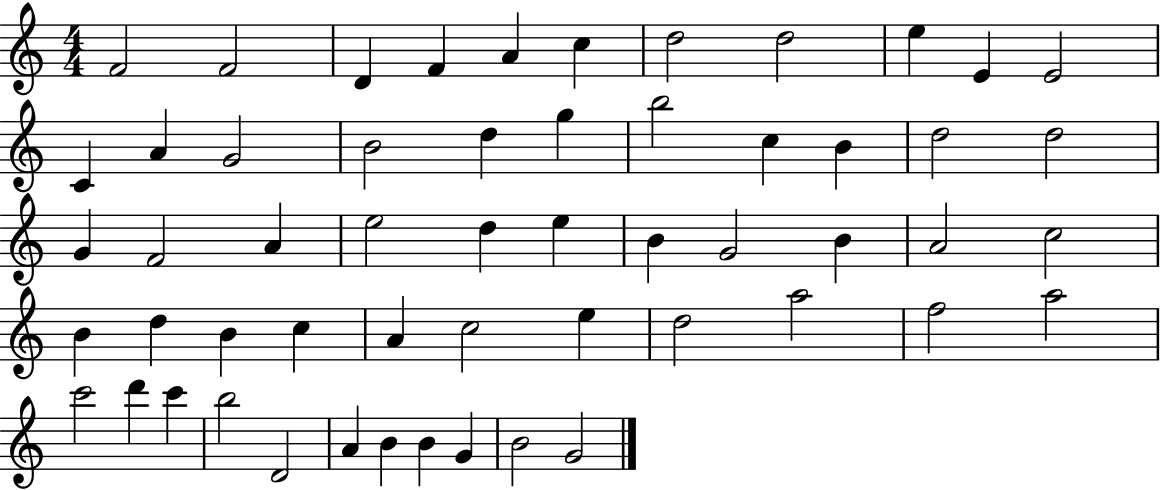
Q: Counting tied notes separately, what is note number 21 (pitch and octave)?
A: D5